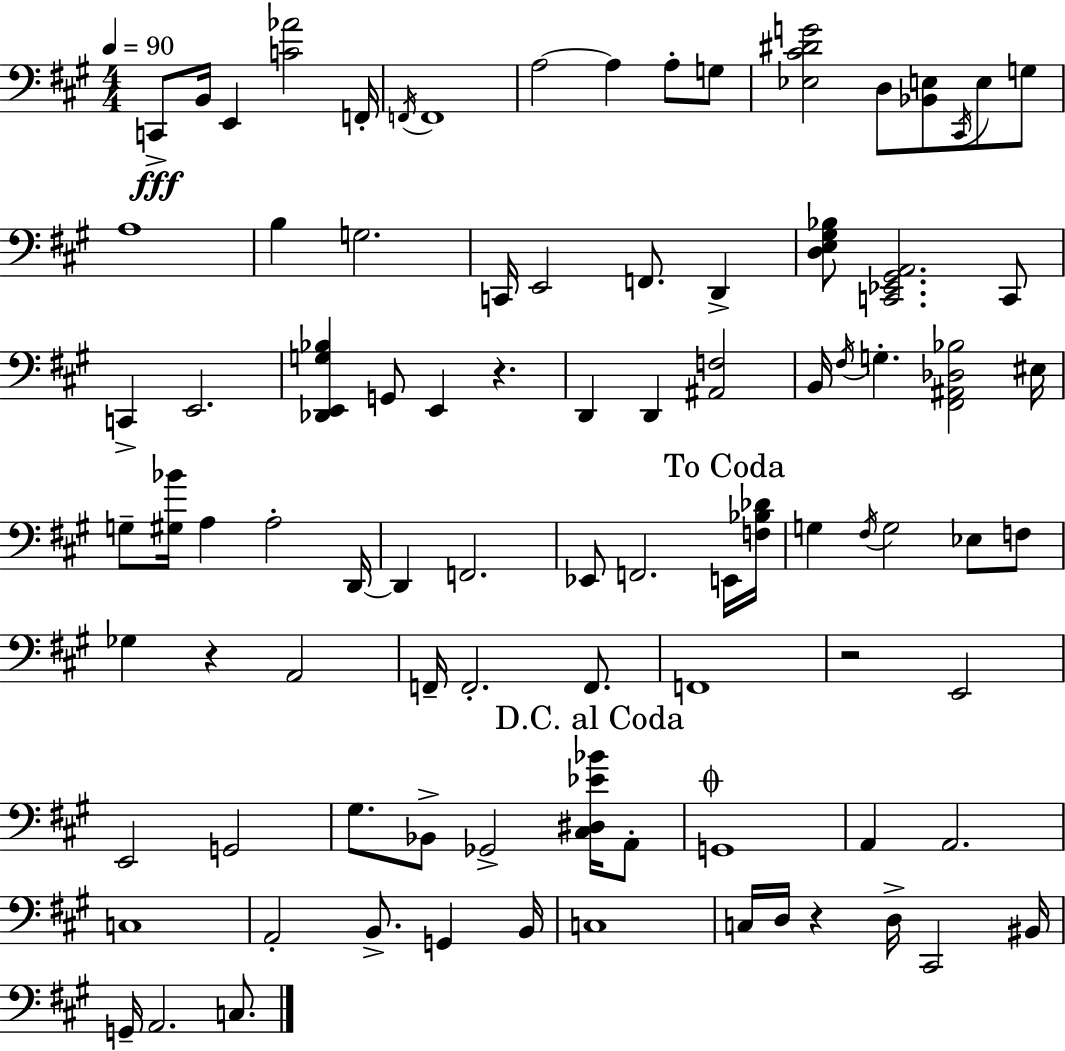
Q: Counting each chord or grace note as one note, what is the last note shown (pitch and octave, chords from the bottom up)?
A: C3